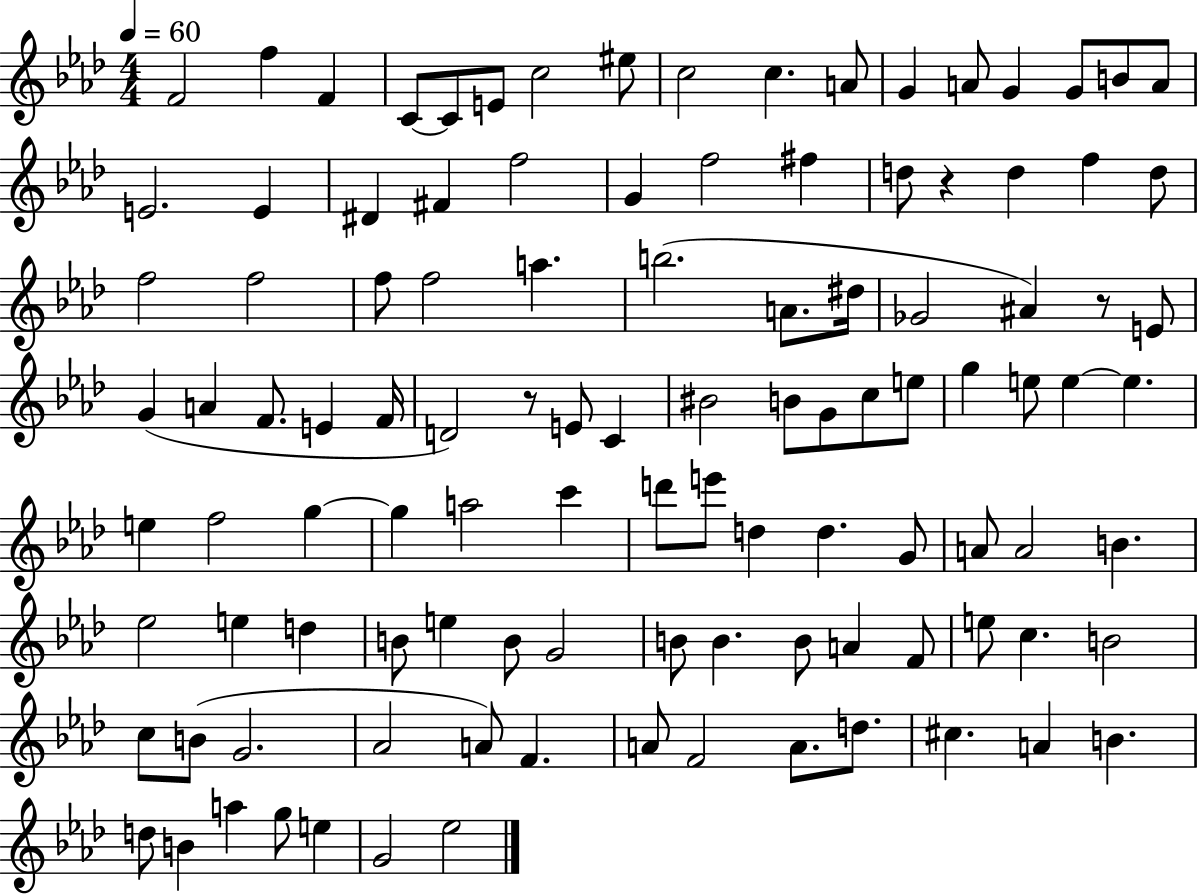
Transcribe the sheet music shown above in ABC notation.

X:1
T:
M:4/4
L:1/8
Q:1/4=60
K:Ab
F4 f2 F2 | C- C =E c4 ^e | c4 c3 =A | G2 =A G2 G =B =A |
=E6 =E2 | ^D2 ^F2 =f4 | G2 f4 ^f2 | =d z2 =d2 f2 =d |
f4 f4 | f f4 =a3 | (=b6 =A3/2 ^d/2 | _G4 ^A2) z =E |
(G2 =A2 F3/2 =E2 F/2 | =D4) z =E C2 | ^B4 =B G c =e | g2 =e =e2- =e3 |
=e2 f4 g2- | g2 =a4 c'2 | =d' =e' =d2 =d3 G | =A =A4 =B3 |
e4 =e2 =d2 | =B =e2 =B G4 | =B =B3 =B =A2 F | =e c3 =B4 |
c (=B G6 | A4 =A) F3 | =A F4 =A3/2 =d3/2 | ^c3 =A2 =B3 |
=d =B2 =a2 g =e2 | G4 e4 |]